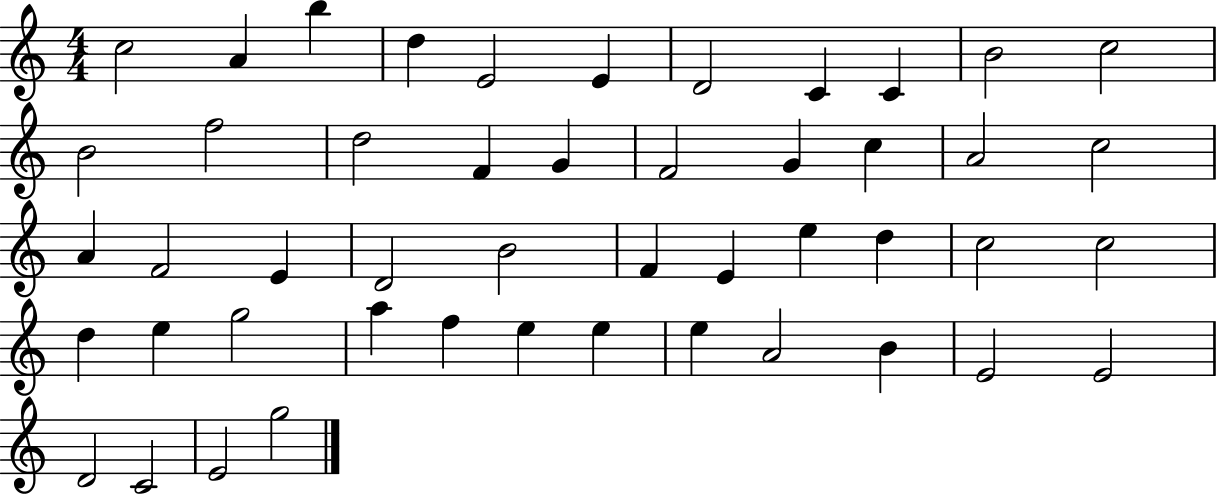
C5/h A4/q B5/q D5/q E4/h E4/q D4/h C4/q C4/q B4/h C5/h B4/h F5/h D5/h F4/q G4/q F4/h G4/q C5/q A4/h C5/h A4/q F4/h E4/q D4/h B4/h F4/q E4/q E5/q D5/q C5/h C5/h D5/q E5/q G5/h A5/q F5/q E5/q E5/q E5/q A4/h B4/q E4/h E4/h D4/h C4/h E4/h G5/h